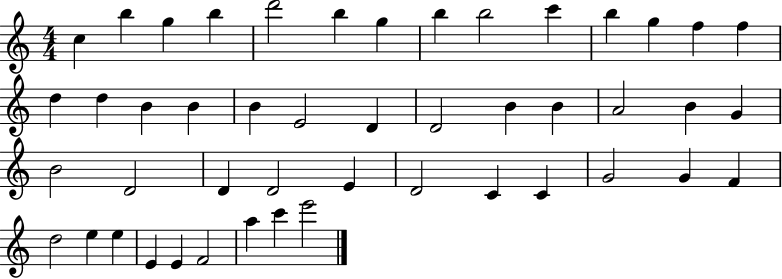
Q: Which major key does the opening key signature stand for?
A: C major